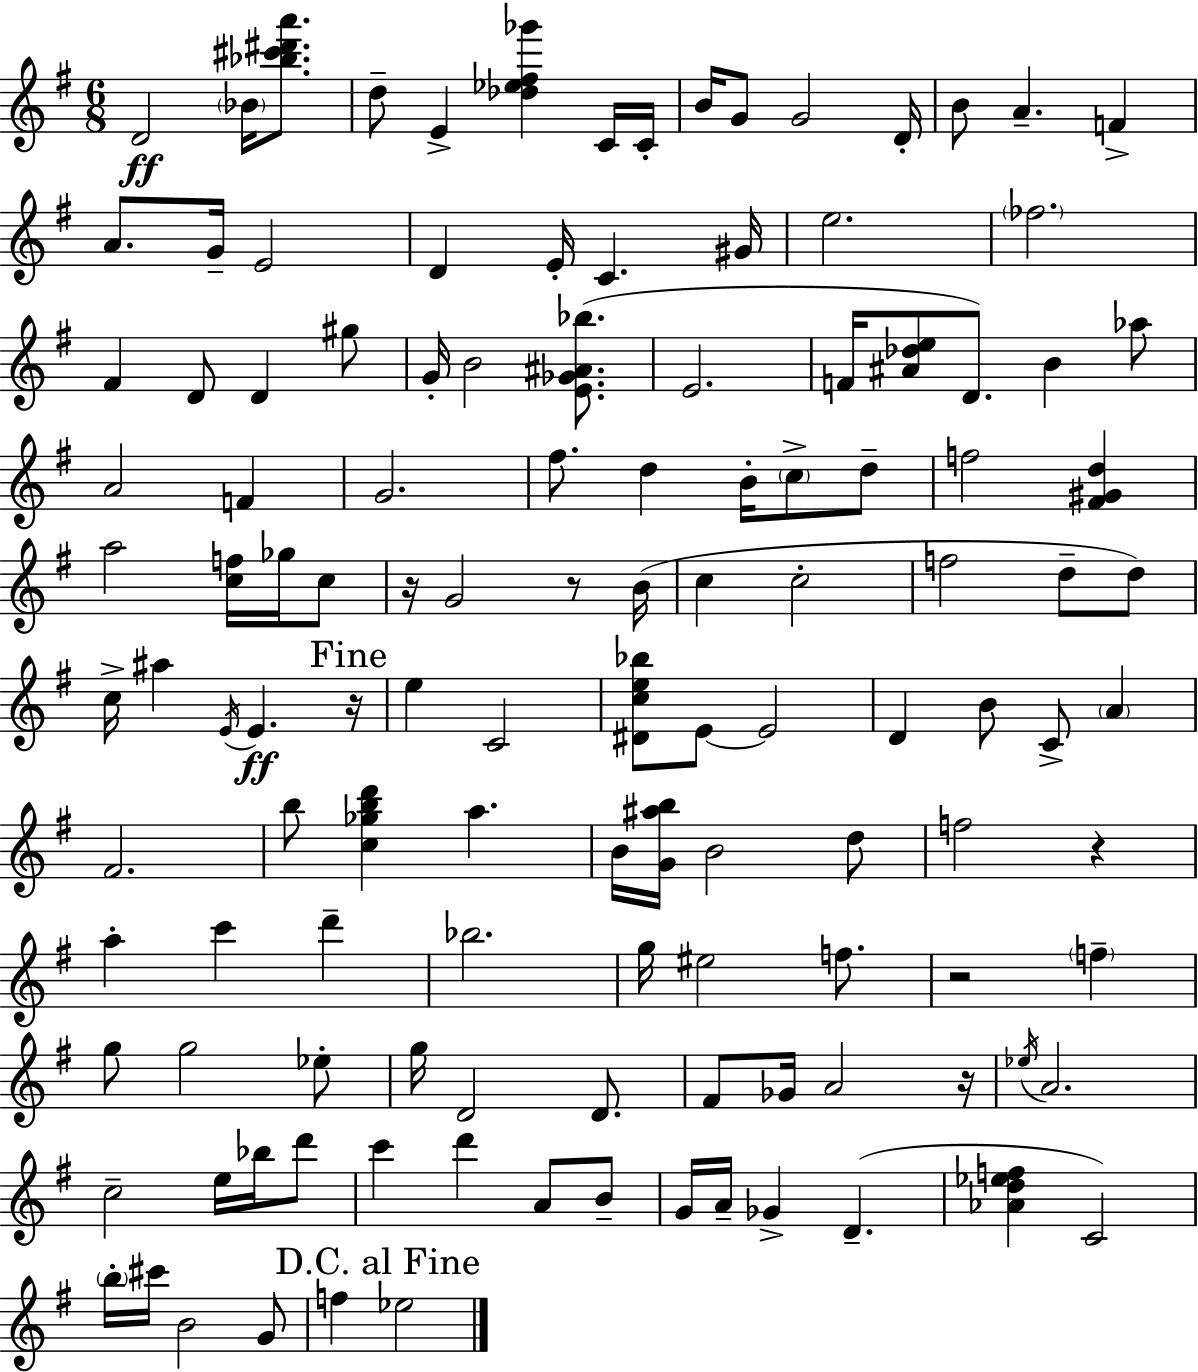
X:1
T:
M:6/8
L:1/8
K:Em
!ff!D4 _B/2 [_b^c'^d'a']3/2 | !tenuto!d !accent!E2 [_d_ef_g']2 C/2 .C/2 | B/2 G G4 .D/2 | B !tenuto!A3 !accent!=F2 |
A3/2 !tenuto!G/2 E4 | D2 .E/2 C3 ^G/2 | e6 | _f6 |
F2 D D2 ^g | .G/2 B4 ([E_G^A_b]3/2 | E6 | =F/2 [^A_de] =D3/2) B2 _a |
A4 =F2 | G6 | f3/2 d2 .B/2 !accent!c !tenuto!d | =f4 [^F^Gd]2 |
a4 [c=f]/2 _g/2 c | z/2 G4 z (B/2 | c2 .c4 | =f4 !tenuto!d d) |
!accent!c/2 ^a2 {/E/2} !ff!E3 z/2 "^Fine"| e2 C4 | [^Dce_b] E- E4 | D2 B !accent!C A2 |
F6 | b [c_gbd']2 a3 | B/2 [G^ab]/2 B4 d | =f4 z2 |
.a2 c'2 !tenuto!d'2 | _b6 | g/2 ^e4 =f3/2 | z4 !tenuto!=f2 |
g g4 ._e | g/2 D4 D3/2 | F _G/2 A4 z/2 | {/_e/2} A6 |
!tenuto!c4 e/2 _b/2 d' | c'2 d'2 A !tenuto!B | G/2 !tenuto!A/2 !accent!_G2 (!tenuto!D3 | [_Ad_e=f]2 C4) |
.b/2 ^c'/2 B4 G | =f2 _e4 "^D.C. al Fine"|]